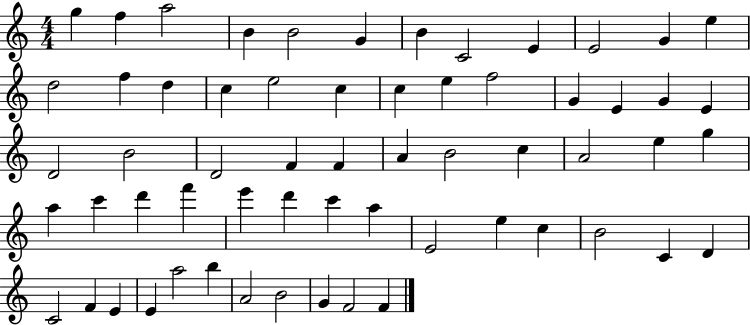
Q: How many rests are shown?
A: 0